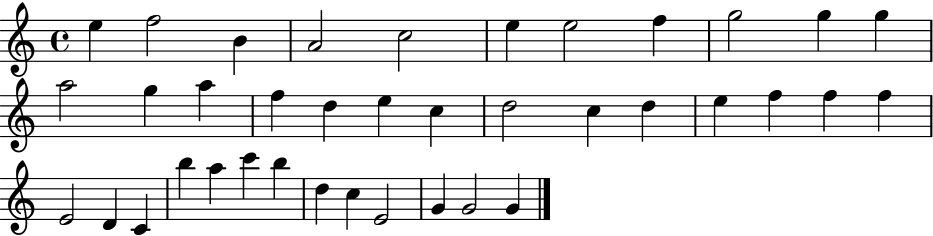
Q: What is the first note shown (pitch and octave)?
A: E5